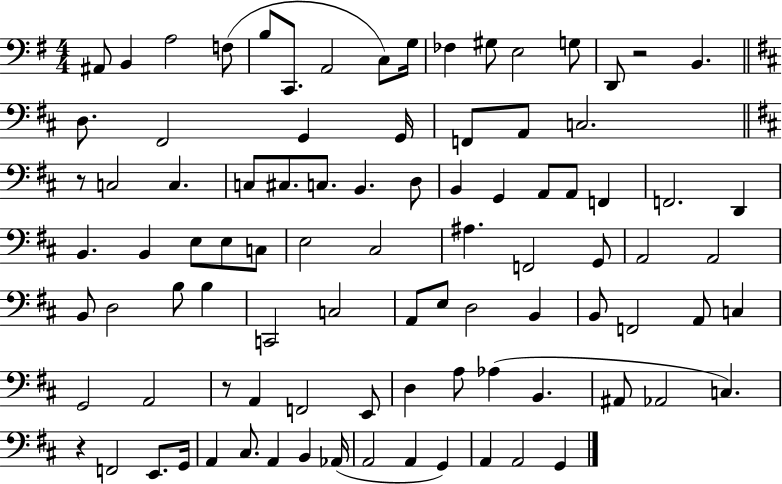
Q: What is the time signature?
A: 4/4